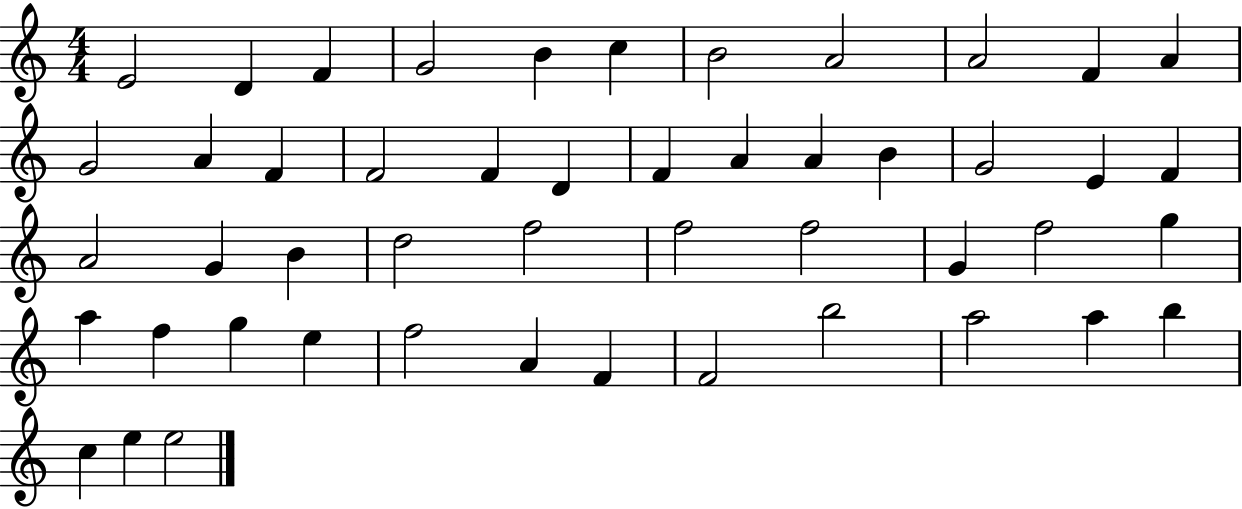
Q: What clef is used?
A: treble